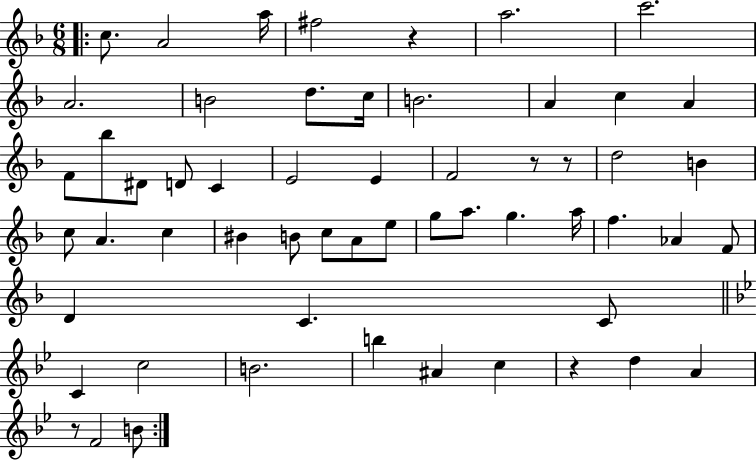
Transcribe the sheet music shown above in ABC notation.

X:1
T:
M:6/8
L:1/8
K:F
|: c3/2 A4 a/2 | ^f4 z2 | a6 | c'6 |
A6 | =B4 d3/2 c/2 | =B6 | A2 c2 A2 |
F b ^D =D C2 | E4 E2 | F4 z z | d4 =B2 |
c A3 c2 | ^B2 =B c A e | g a3/2 g3 a/2 | f3 _A2 F |
D2 C3 C ||
K:Bb
C2 c4 | =B6 | =b2 ^A2 c2 | z2 d2 A2 |
z F4 =B :|